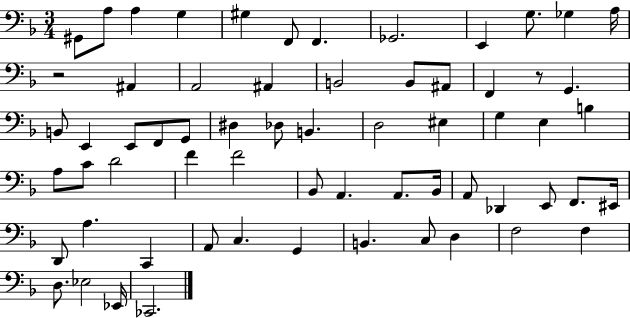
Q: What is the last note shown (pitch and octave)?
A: Cb2